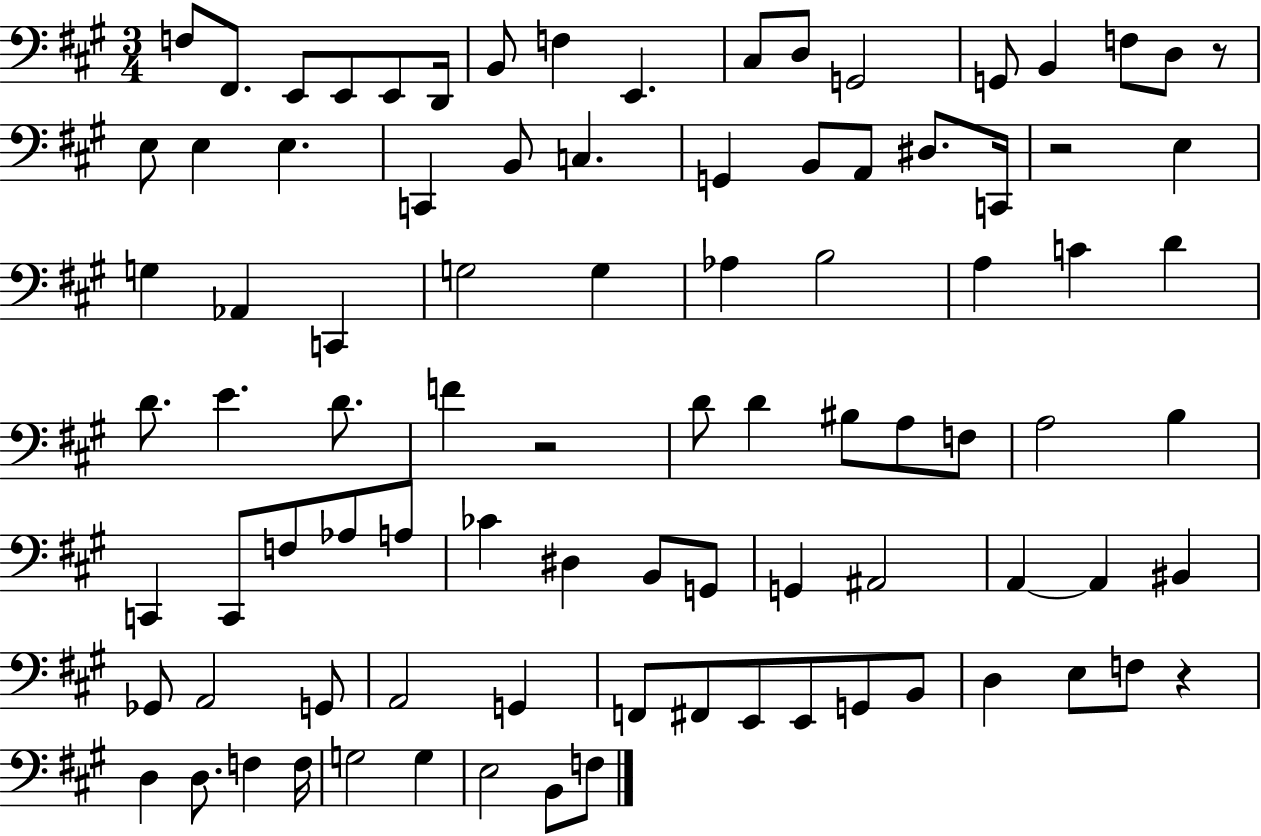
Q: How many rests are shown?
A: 4